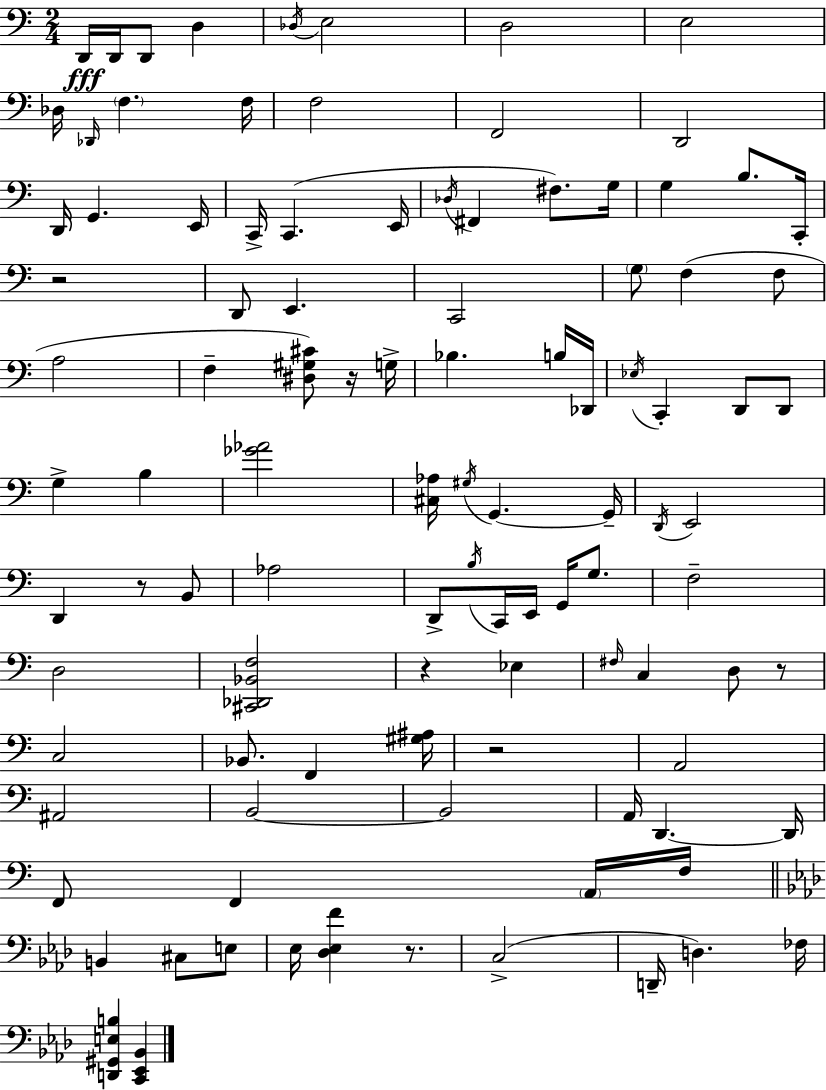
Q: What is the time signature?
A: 2/4